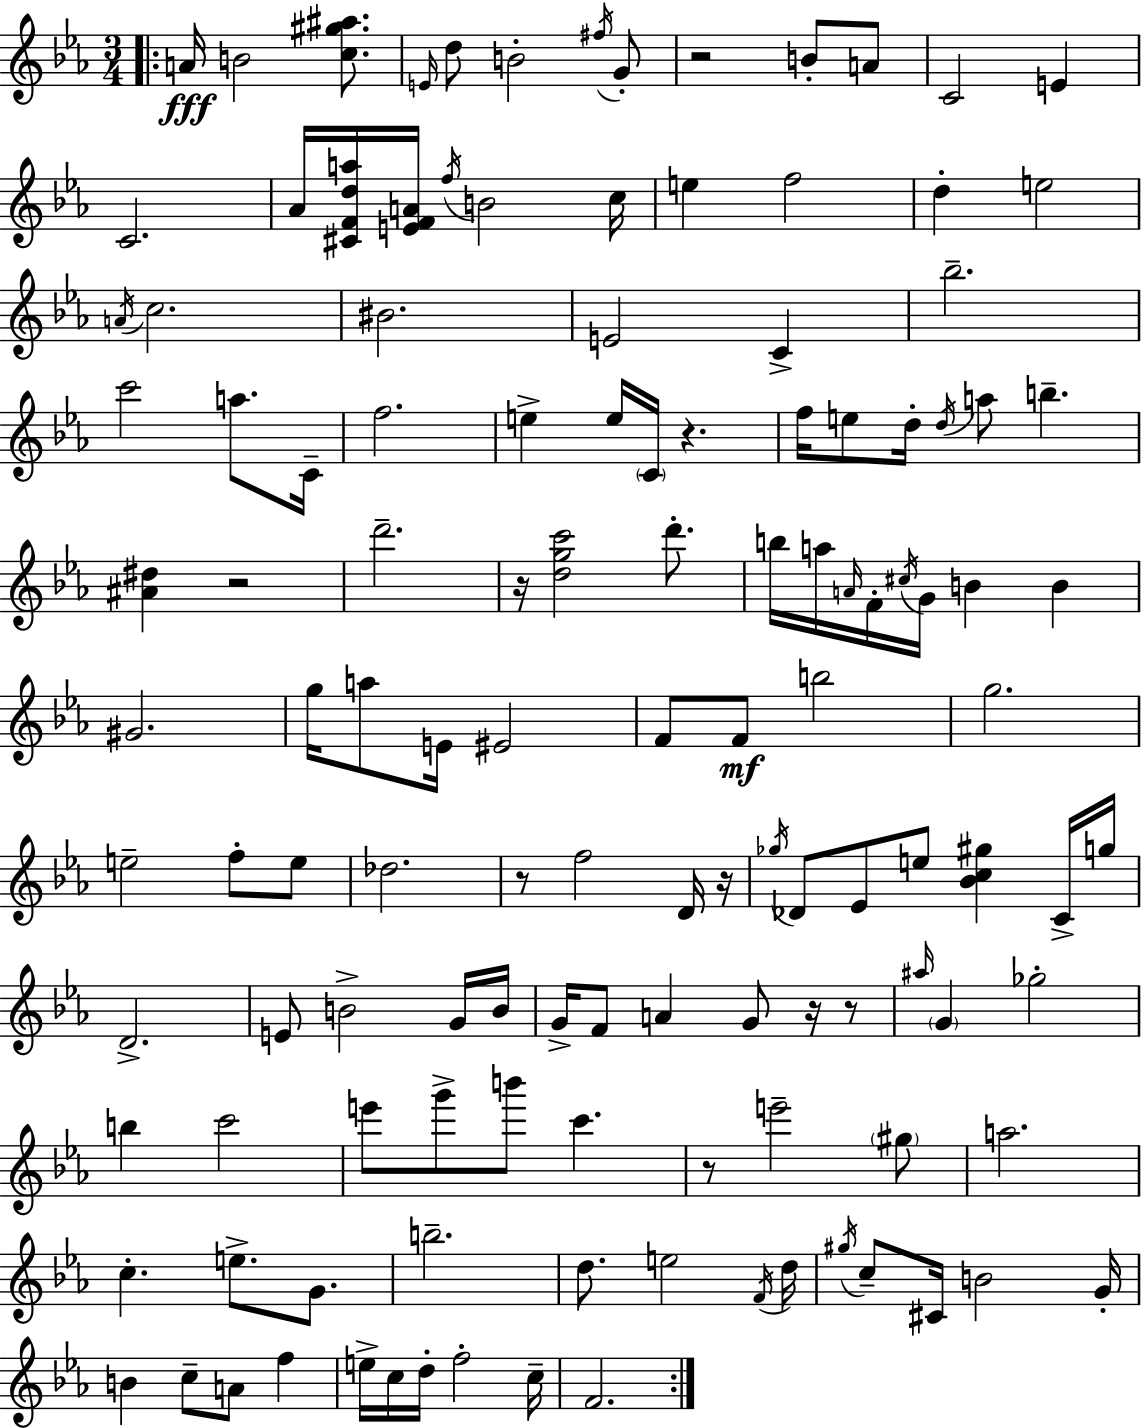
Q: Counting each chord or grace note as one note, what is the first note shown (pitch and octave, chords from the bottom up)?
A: A4